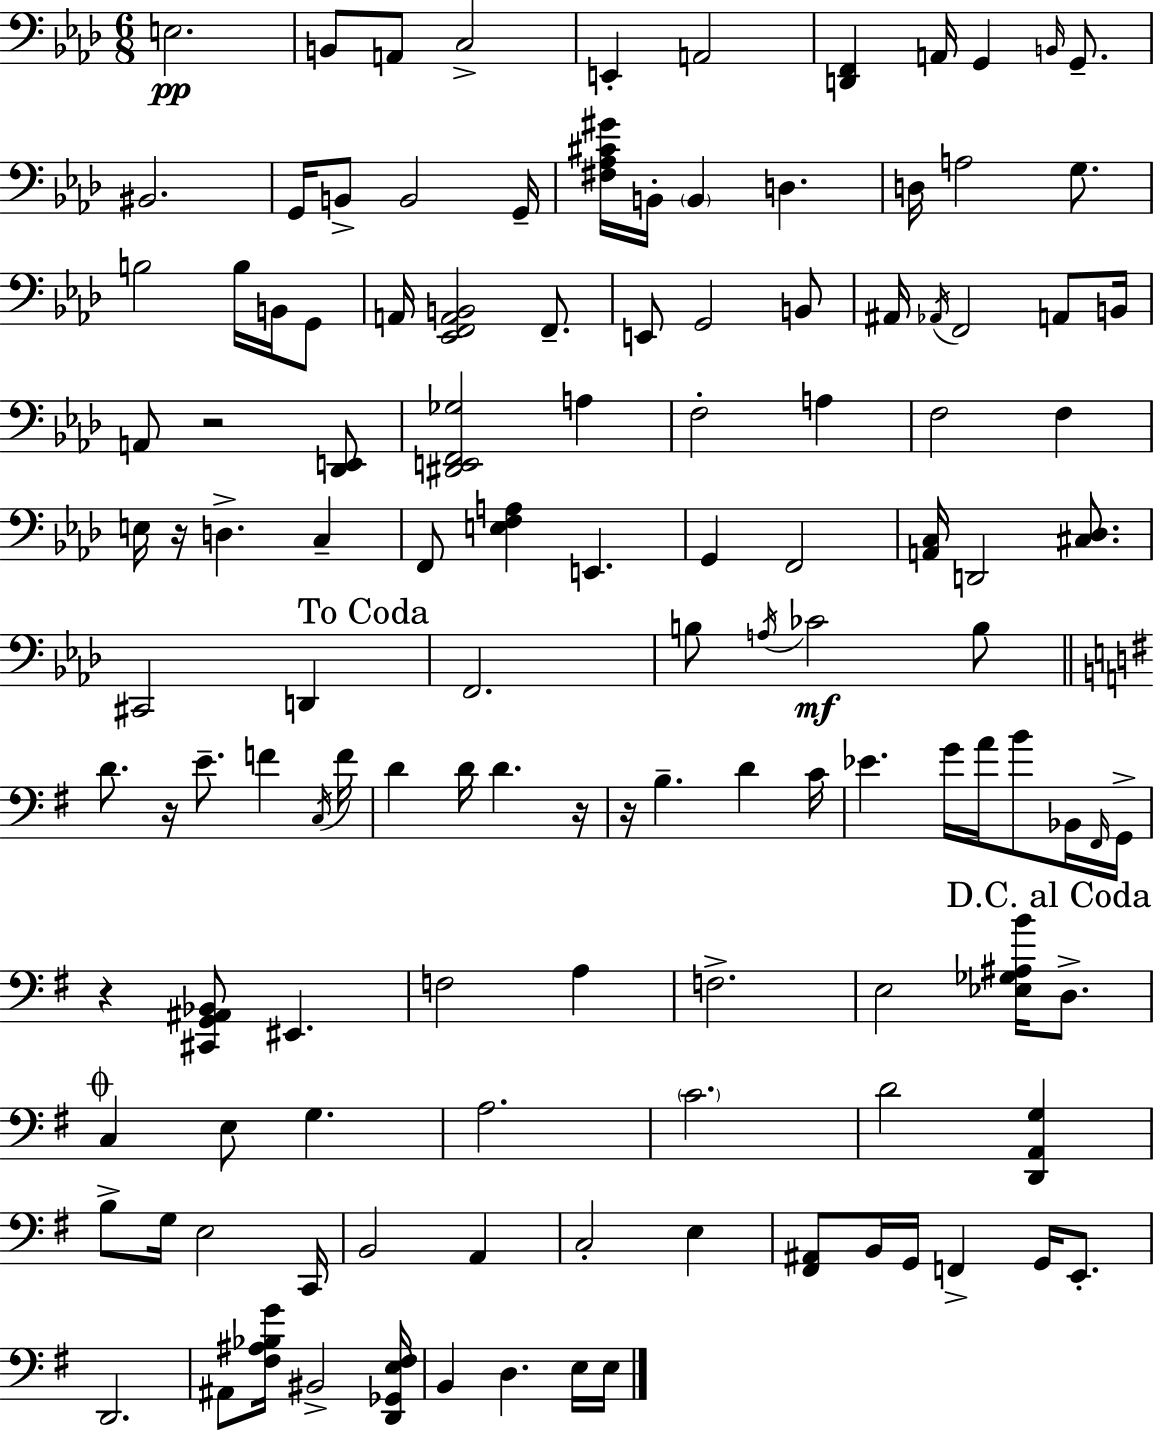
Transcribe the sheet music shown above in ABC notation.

X:1
T:
M:6/8
L:1/8
K:Ab clef=bass
!pp!=E,6 | =B,, =A,, !accent!C,4 | .=E,,2 =A,,4 | [=D,,F,,]2 =A,,/2 G,,2 {=B,,/2} !tenuto!G,,3/2 |
^B,,6 | G,,/2 !accent!=B,, =B,,4 !tenuto!G,,/2 | [^F,A,^C^G]/2 .=B,,/2 =B,,2 =D,3 | =D,/2 =A,4 G,3/2 |
=B,4 =B,/2 =B,,/2 G,, | =A,,/2 [E,,F,,=A,,=B,,]4 !tenuto!F,,3/2 | =E,, G,,4 =B,, | ^A,,/2 {/_A,,/2} F,,4 =A,, =B,,/2 |
=A,, z4 [D,,=E,,] | [^D,,=E,,F,,_G,]4 =A,2 | .F,4 =A,2 | F,4 F,2 |
=E,/2 z/2 !accent!=D,3 !tenuto!C,2 | F,, [=E,F,=A,]2 =E,,3 | G,,2 F,,4 | [=A,,C,]/2 =D,,4 [^C,_D,]3/2 |
^C,,4 =D,,2 "^To Coda"| F,,6 | =B, {/=A,/2} !mf!_C4 =B, ||
K:G clef=bass
D3/2 z/2 !tenuto!E3/2 =F2 {/C,/2} =F/2 | D2 D/2 D3 z/2 | z/2 !tenuto!B,3 D2 C/2 | _E3 G/2 A/2 B _B,,/2 {F,,/2} !accent!G,,/2 |
z2 [^C,,G,,^A,,_B,,] ^E,,3 | =F,4 A,2 | !accent!=F,6 | E,4 [_E,_G,^A,B]/2 !accent!D,3/2 "^D.C. al Coda"|
!coda!C,2 E, G,3 | A,6 | C6 | D4 [D,,A,,G,]2 |
!accent!B, G,/2 E,4 C,,/2 | B,,4 A,,2 | .C,4 E,2 | [F,,^A,,] B,,/2 G,,/2 !accent!=F,,2 G,,/2 .E,,3/2 |
D,,6 | ^A,, [F,^A,_B,G]/2 !accent!^B,,4 [D,,_G,,E,F,]/2 | B,,2 D,3 E,/2 E,/2 |]